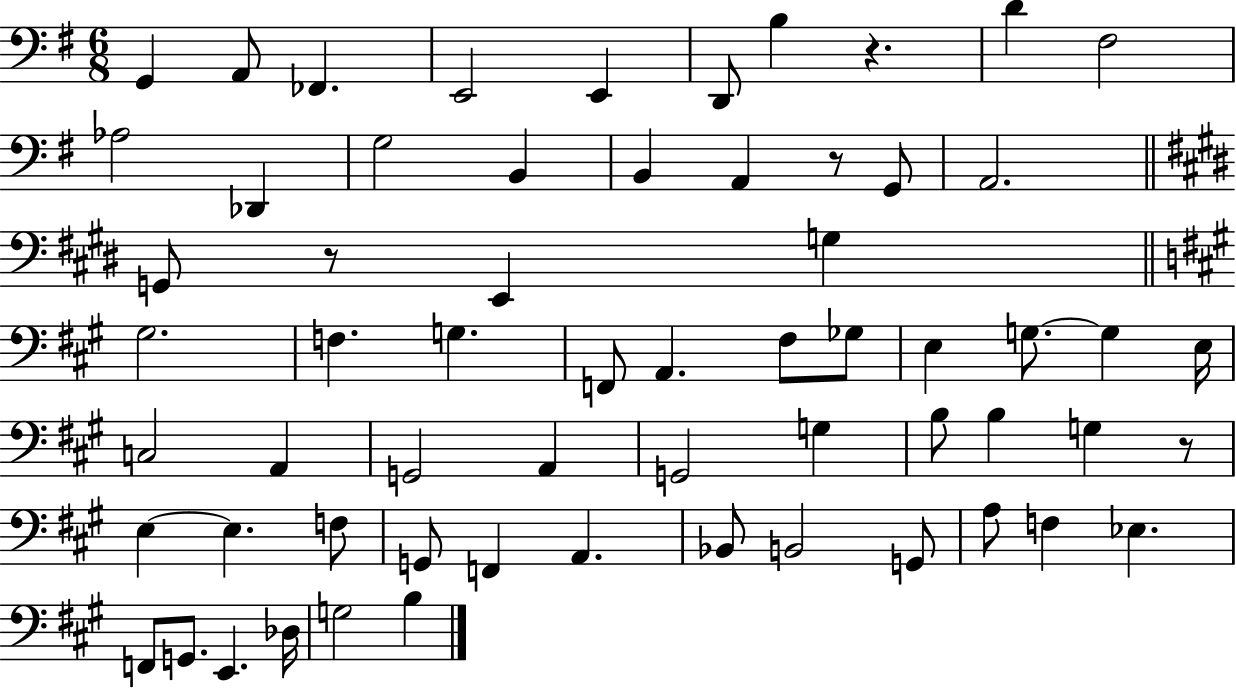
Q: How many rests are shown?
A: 4